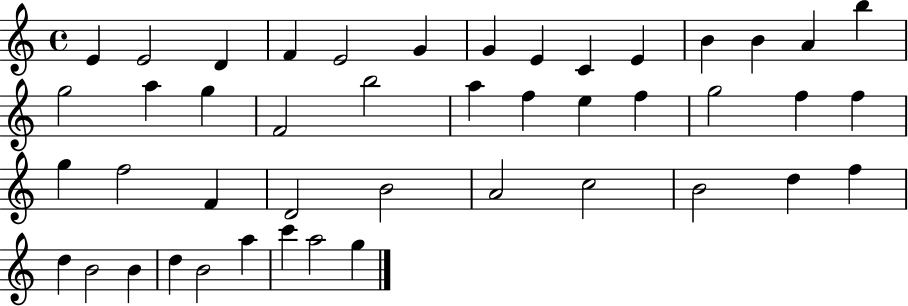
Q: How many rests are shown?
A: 0